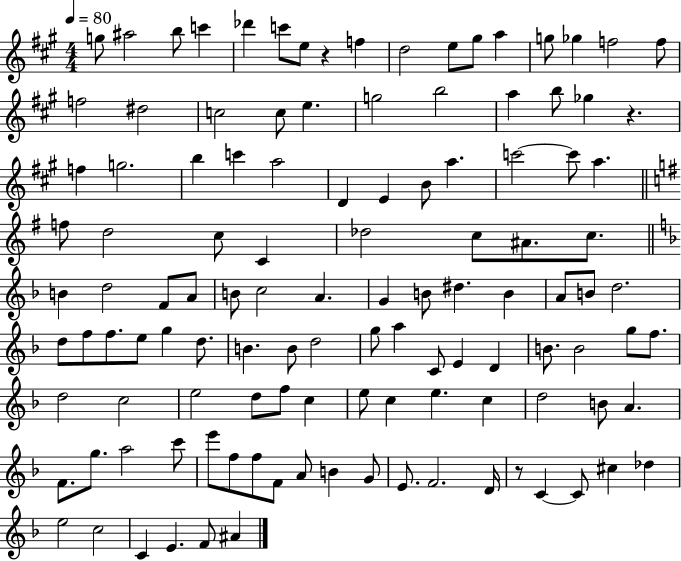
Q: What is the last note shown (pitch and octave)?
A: A#4